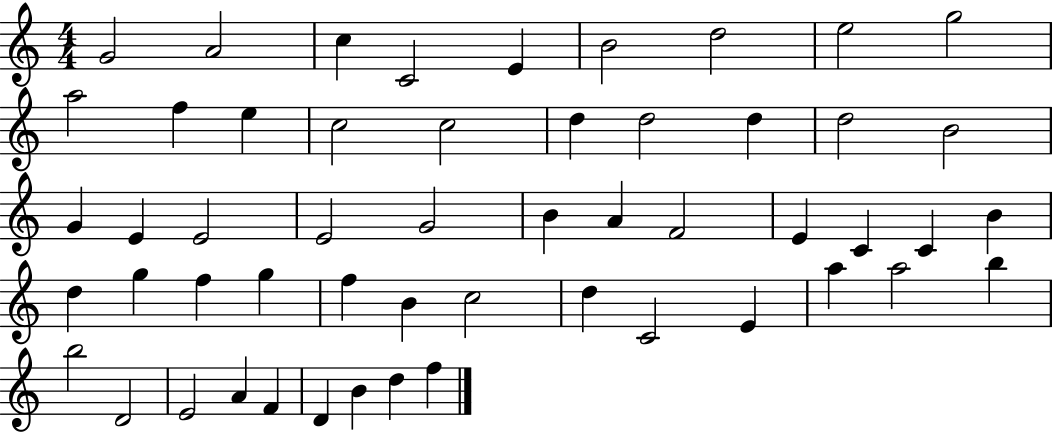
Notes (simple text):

G4/h A4/h C5/q C4/h E4/q B4/h D5/h E5/h G5/h A5/h F5/q E5/q C5/h C5/h D5/q D5/h D5/q D5/h B4/h G4/q E4/q E4/h E4/h G4/h B4/q A4/q F4/h E4/q C4/q C4/q B4/q D5/q G5/q F5/q G5/q F5/q B4/q C5/h D5/q C4/h E4/q A5/q A5/h B5/q B5/h D4/h E4/h A4/q F4/q D4/q B4/q D5/q F5/q